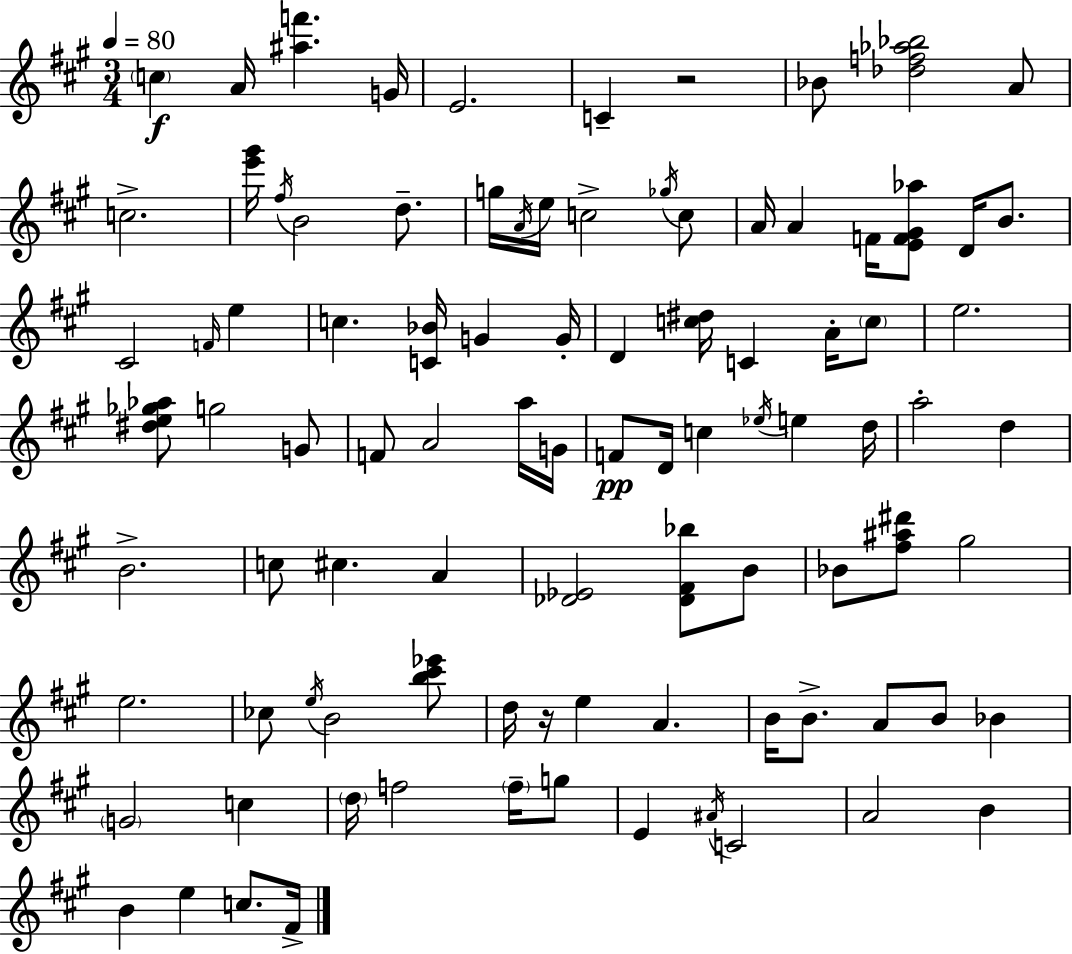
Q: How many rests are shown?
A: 2